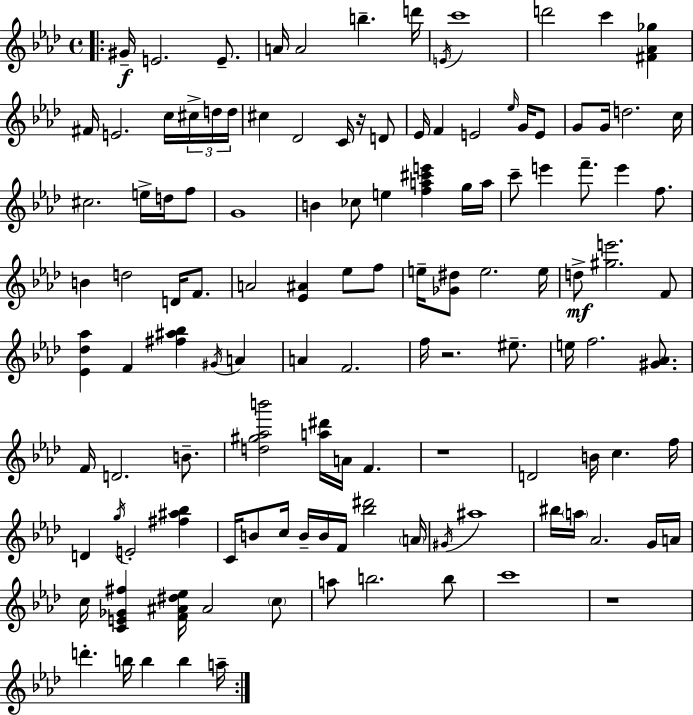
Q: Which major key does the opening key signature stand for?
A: Ab major